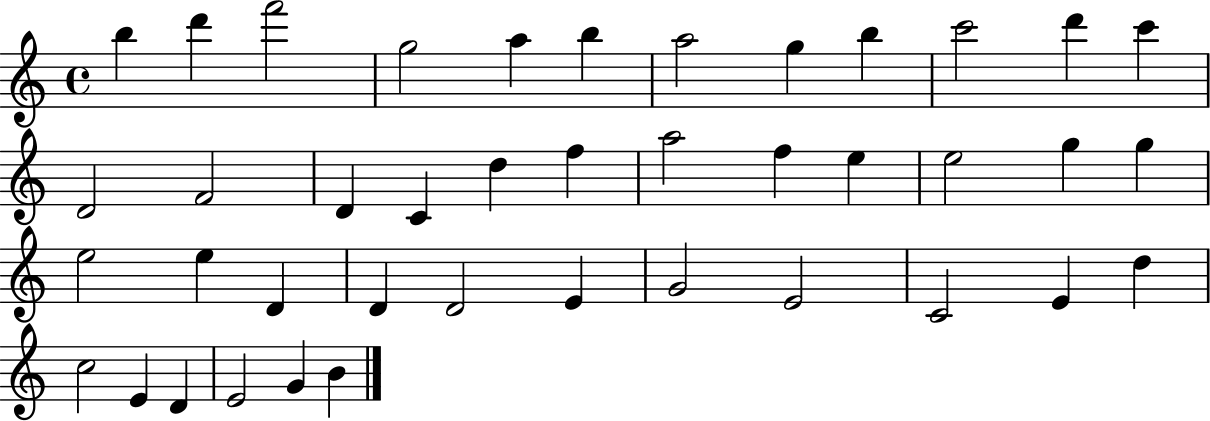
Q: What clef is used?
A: treble